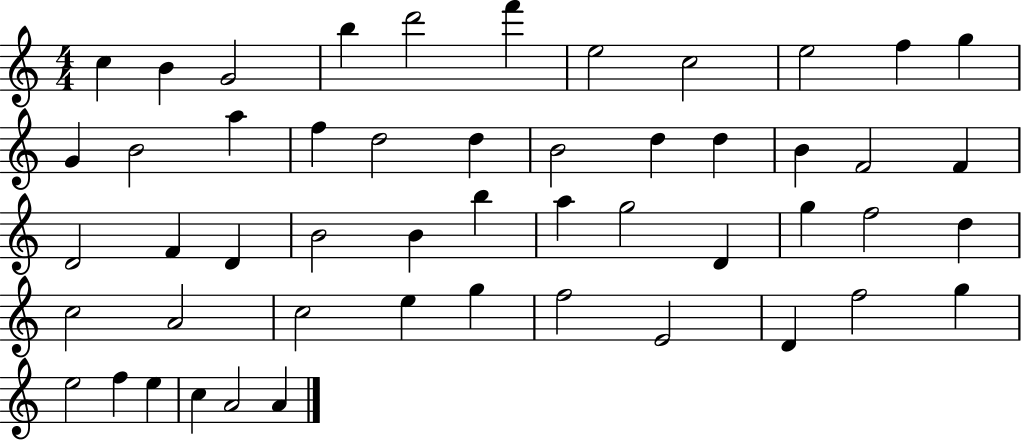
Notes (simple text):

C5/q B4/q G4/h B5/q D6/h F6/q E5/h C5/h E5/h F5/q G5/q G4/q B4/h A5/q F5/q D5/h D5/q B4/h D5/q D5/q B4/q F4/h F4/q D4/h F4/q D4/q B4/h B4/q B5/q A5/q G5/h D4/q G5/q F5/h D5/q C5/h A4/h C5/h E5/q G5/q F5/h E4/h D4/q F5/h G5/q E5/h F5/q E5/q C5/q A4/h A4/q